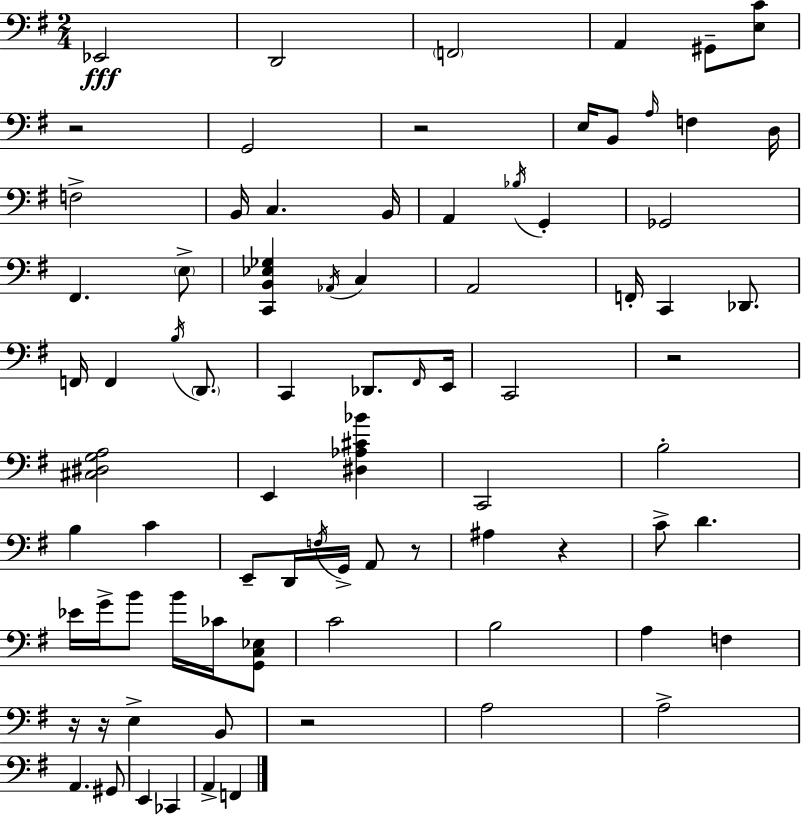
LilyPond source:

{
  \clef bass
  \numericTimeSignature
  \time 2/4
  \key g \major
  ees,2\fff | d,2 | \parenthesize f,2 | a,4 gis,8-- <e c'>8 | \break r2 | g,2 | r2 | e16 b,8 \grace { a16 } f4 d16 | \break f2-> | b,16 c4. b,16 | a,4 \acciaccatura { bes16 } g,4-. | ges,2 | \break fis,4. \parenthesize e8-> | <c, b, ees ges>4 \acciaccatura { aes,16 } c4 | a,2 | f,16-. c,4 des,8. | \break f,16 f,4 \acciaccatura { b16 } \parenthesize d,8. | c,4 des,8. \grace { fis,16 } e,16 | c,2 | r2 | \break <cis dis g a>2 | e,4 <dis aes cis' bes'>4 | c,2 | b2-. | \break b4 c'4 | e,8-- d,16 \acciaccatura { f16 } g,16-> a,8 r8 | ais4 r4 | c'8-> d'4. | \break ees'16 g'16-> b'8 b'16 ces'16 <g, c ees>8 | c'2 | b2 | a4 f4 | \break r16 r16 e4-> b,8 | r2 | a2 | a2-> | \break a,4. gis,8 | e,4 ces,4 | a,4-> f,4 | \bar "|."
}